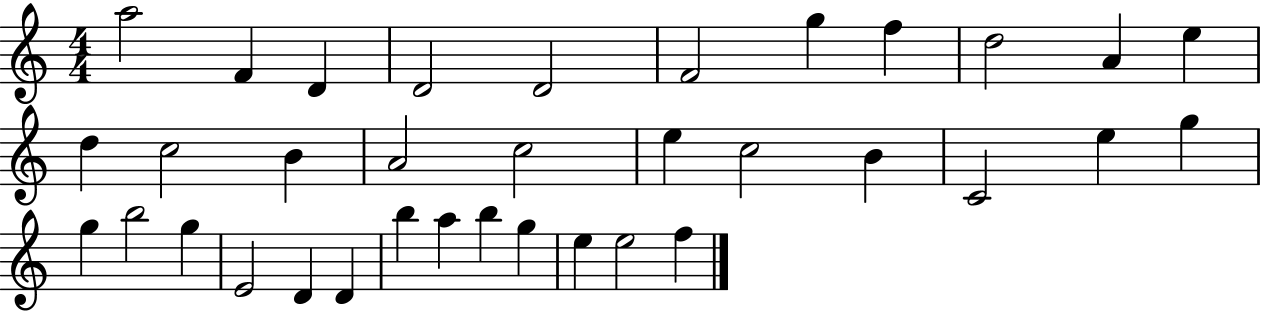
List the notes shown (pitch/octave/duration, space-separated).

A5/h F4/q D4/q D4/h D4/h F4/h G5/q F5/q D5/h A4/q E5/q D5/q C5/h B4/q A4/h C5/h E5/q C5/h B4/q C4/h E5/q G5/q G5/q B5/h G5/q E4/h D4/q D4/q B5/q A5/q B5/q G5/q E5/q E5/h F5/q